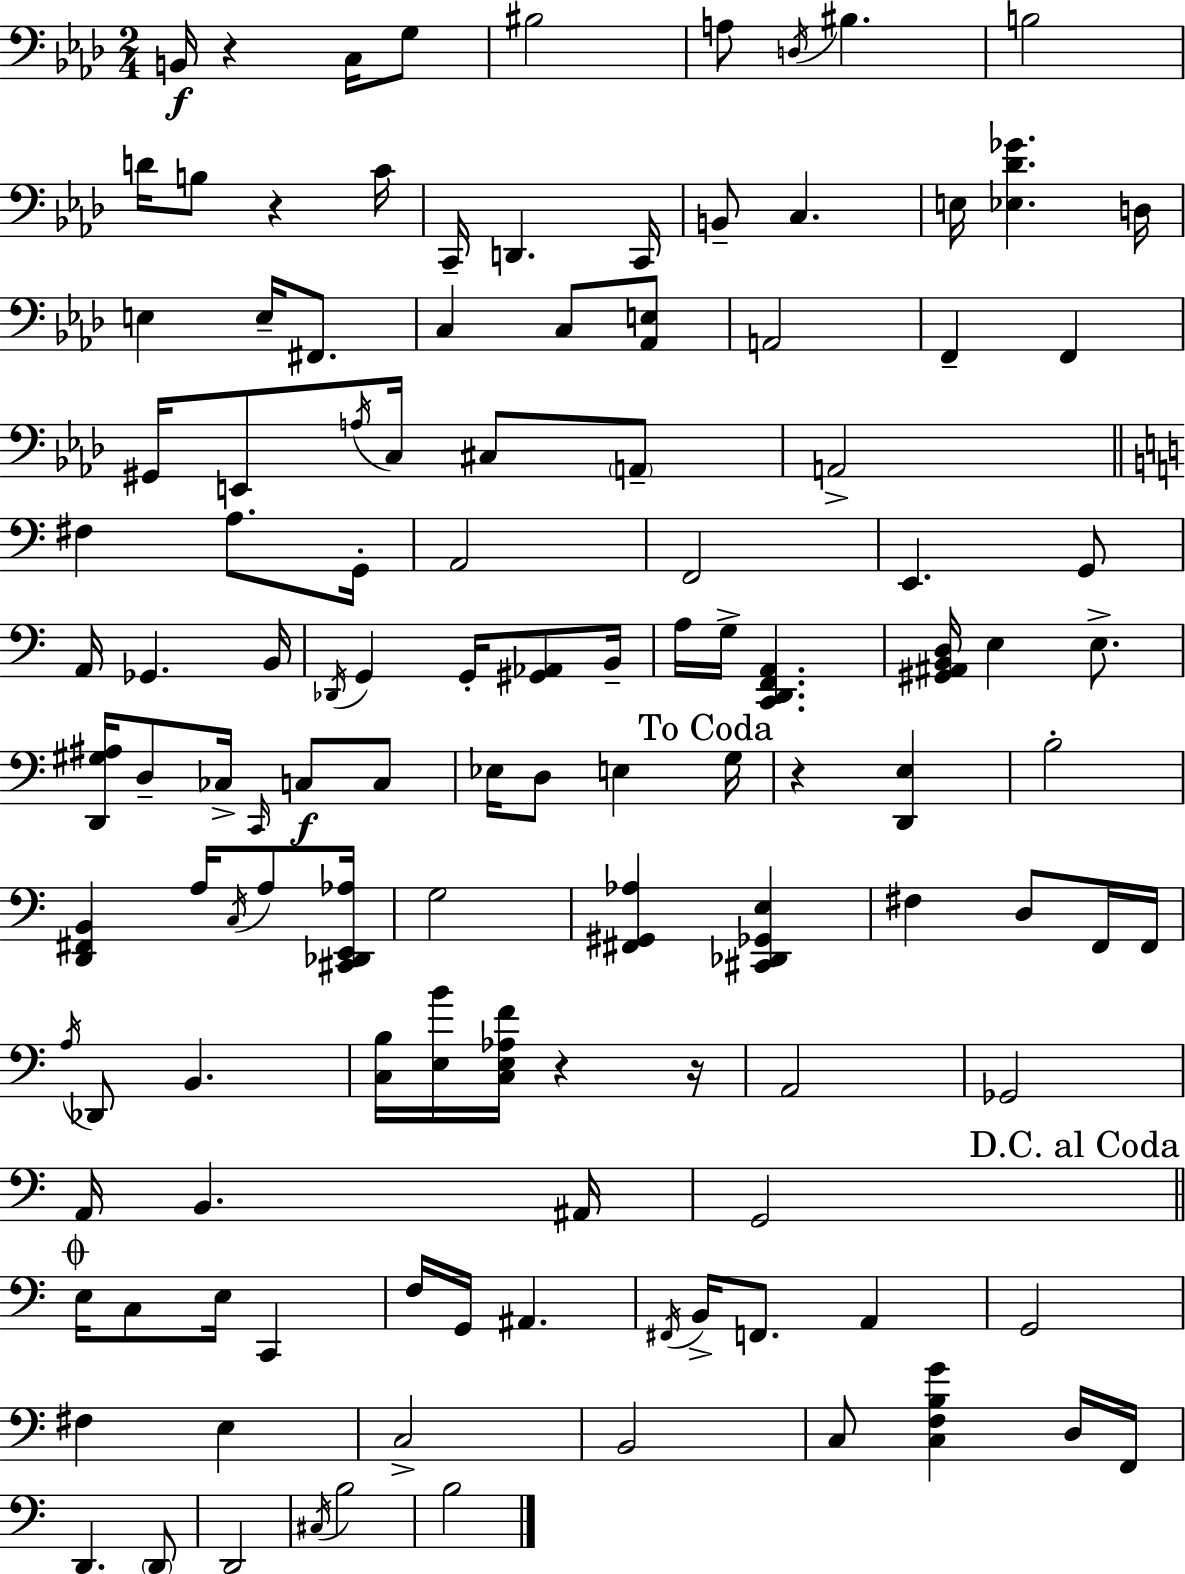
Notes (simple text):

B2/s R/q C3/s G3/e B#3/h A3/e {D3/s} B#3/q. B3/h D4/s B3/e R/q C4/s C2/s D2/q. C2/s B2/e C3/q. E3/s [Eb3,Db4,Gb4]/q. D3/s E3/q E3/s F#2/e. C3/q C3/e [Ab2,E3]/e A2/h F2/q F2/q G#2/s E2/e {A3/s} C3/s C#3/e A2/e A2/h F#3/q A3/e. G2/s A2/h F2/h E2/q. G2/e A2/s Gb2/q. B2/s {Db2/s} G2/q G2/s [G#2,Ab2]/e B2/s A3/s G3/s [C2,D2,F2,A2]/q. [G#2,A#2,B2,D3]/s E3/q E3/e. [D2,G#3,A#3]/s D3/e Cb3/s {C2/s} C3/e C3/e Eb3/s D3/e E3/q G3/s R/q [D2,E3]/q B3/h [D2,F#2,B2]/q A3/s {C3/s} A3/e [C#2,Db2,E2,Ab3]/s G3/h [F#2,G#2,Ab3]/q [C#2,Db2,Gb2,E3]/q F#3/q D3/e F2/s F2/s {A3/s} Db2/e B2/q. [C3,B3]/s [E3,B4]/s [C3,E3,Ab3,F4]/s R/q R/s A2/h Gb2/h A2/s B2/q. A#2/s G2/h E3/s C3/e E3/s C2/q F3/s G2/s A#2/q. {F#2/s} B2/s F2/e. A2/q G2/h F#3/q E3/q C3/h B2/h C3/e [C3,F3,B3,G4]/q D3/s F2/s D2/q. D2/e D2/h {C#3/s} B3/h B3/h